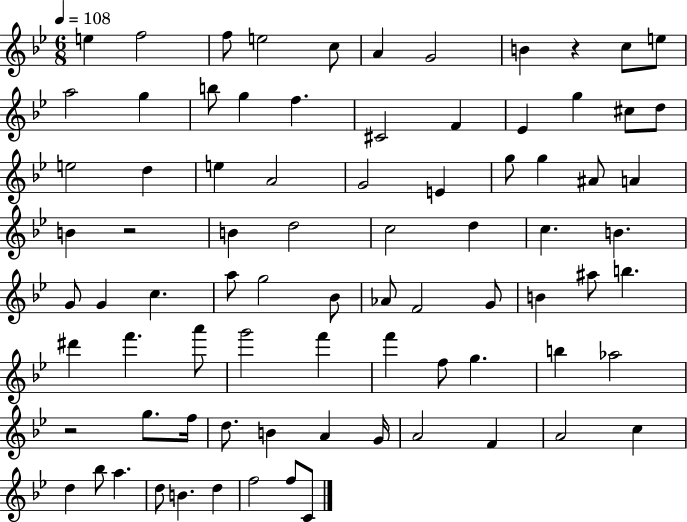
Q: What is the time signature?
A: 6/8